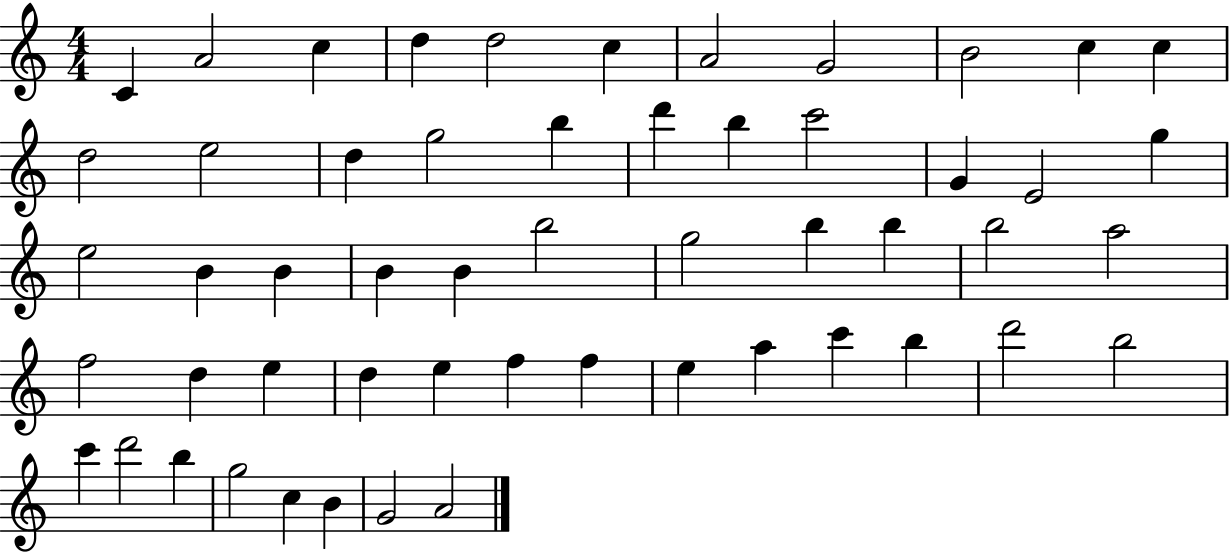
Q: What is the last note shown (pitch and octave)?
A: A4